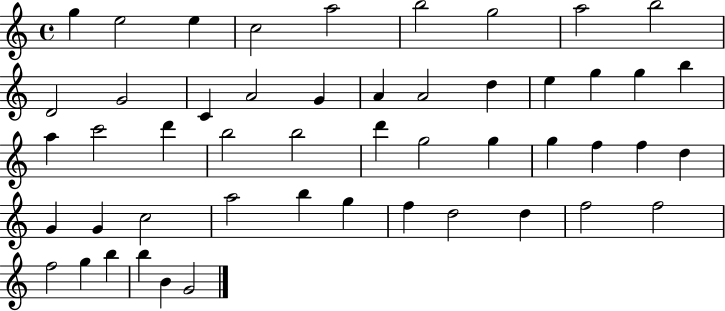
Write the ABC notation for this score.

X:1
T:
M:C
L:1/8
K:C
g2 e4 e2 | c4 a4 | b4 g4 | a4 b4 |
D4 G4 | C2 A4 G2 | A2 A4 d2 | e2 g2 g2 b2 |
a2 c'4 d'2 | b4 b4 | d'2 g4 g2 | g2 f2 f2 d2 |
G2 G2 c4 | a4 b2 g2 | f2 d4 d2 | f4 f4 |
f4 g2 b2 | b2 B2 G4 |]